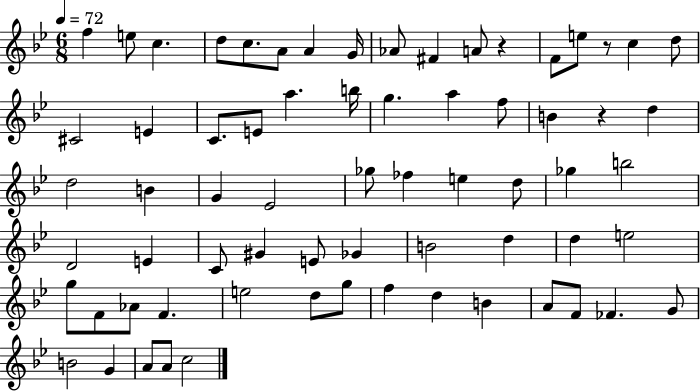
X:1
T:
M:6/8
L:1/8
Q:1/4=72
K:Bb
f2 =e c3 | d c3/2 A A2 G/2 | _A ^F2 =A z2 | F =e z c2 d |
^C4 =E2 | C3/2 =E a3 =b/2 | g3 a2 f | =B2 z2 d2 |
d4 =B2 | G2 E4 | _g _f2 =e2 d | _g2 =b4 |
D4 =E2 | C ^G2 =E _G2 | =B4 d2 | d2 =e4 |
g F _A F3 | =e4 d g | f2 d2 =B2 | A F _F3 G |
=B4 G2 | A A c4 |]